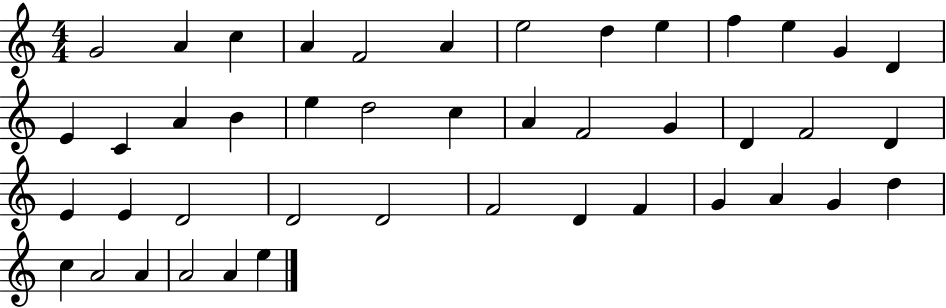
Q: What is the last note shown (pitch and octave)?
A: E5